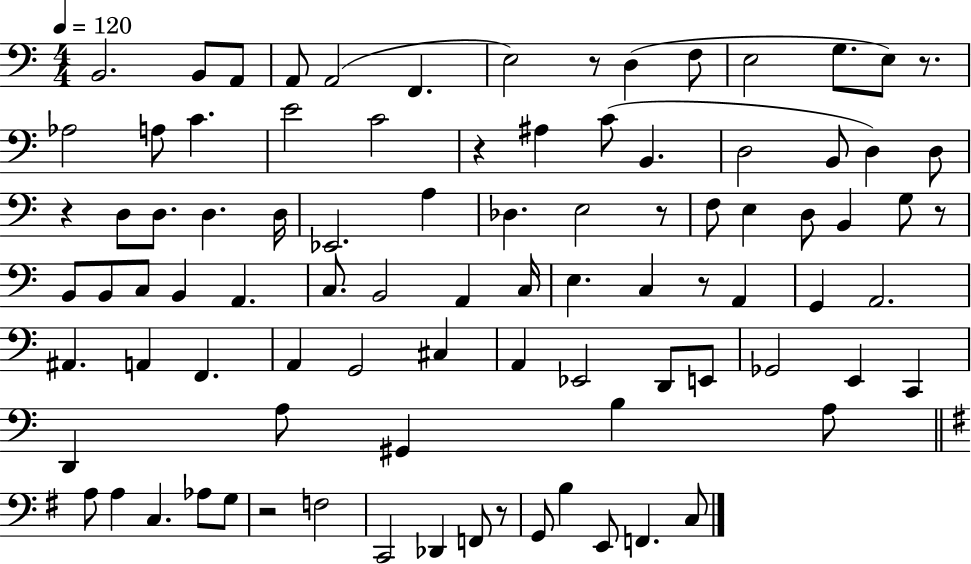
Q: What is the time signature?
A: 4/4